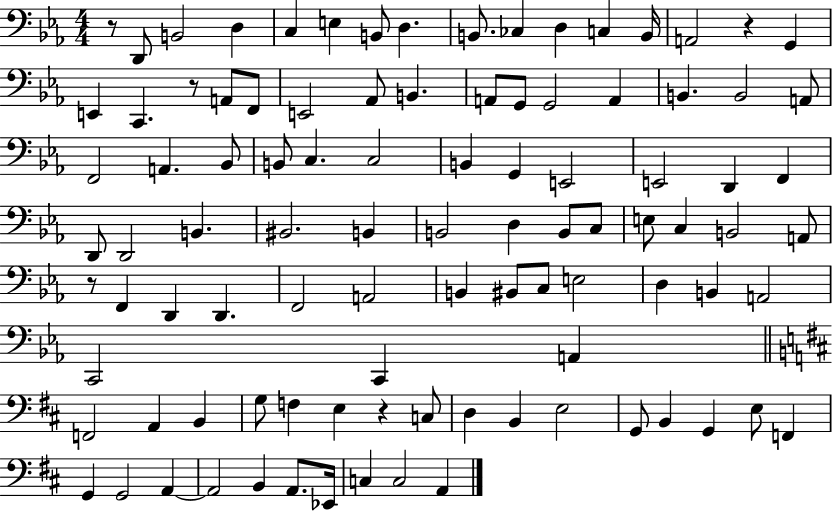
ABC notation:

X:1
T:
M:4/4
L:1/8
K:Eb clef=bass
z D,, =B,,4 D,2 | C,2 =E,2 =B,, D,3 | =B,,3/2 _C,2 D,2 =C,2 =B,,/2 | =A,,4 z2 G,,2 |
=E,,2 C,,3 z =A,, F,, | =E,,4 A,, =B,,3 | =A,, G,, G,,4 =A,,2 | =B,,3 =B,,4 =A,, |
F,,4 =A,,3 B,, | =B,, C,3 C,4 | =B,,2 G,,2 =E,,4 | =E,,4 D,,2 F,,2 |
D,, D,,4 =B,,3 | ^B,,6 =B,,2 | =B,,4 D,2 =B,, C, | =E, C,2 =B,,4 =A,, |
z F,,2 D,,2 D,,3 | F,,4 =A,,4 | =B,,2 ^B,, C, =E,4 | D,2 =B,,2 =A,,4 |
C,,4 C,,2 =A,,2 ||
K:D clef=bass
=F,,4 A,,2 B,,2 | G, =F,2 E,2 z2 =C, | D,2 B,,2 E,4 | G,, B,,2 G,,2 E, =F,,2 |
G,,2 G,,4 A,,2- | A,,4 B,,2 A,,3/2 _E,,/2 | =C,2 =C,4 A,,2 |]